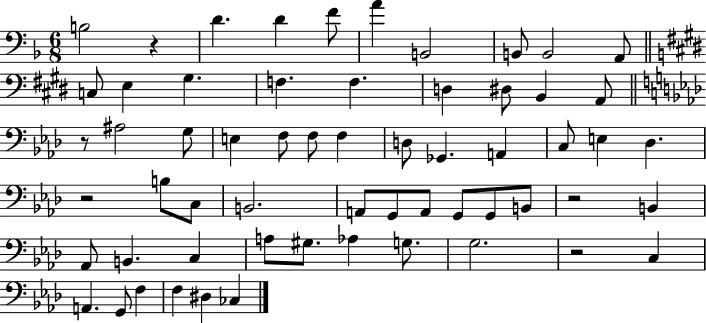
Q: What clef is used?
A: bass